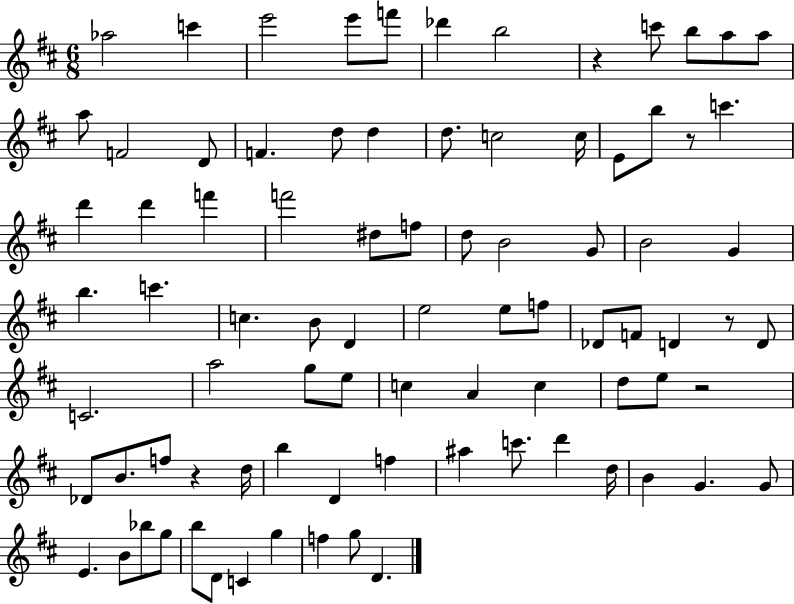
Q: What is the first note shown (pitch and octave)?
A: Ab5